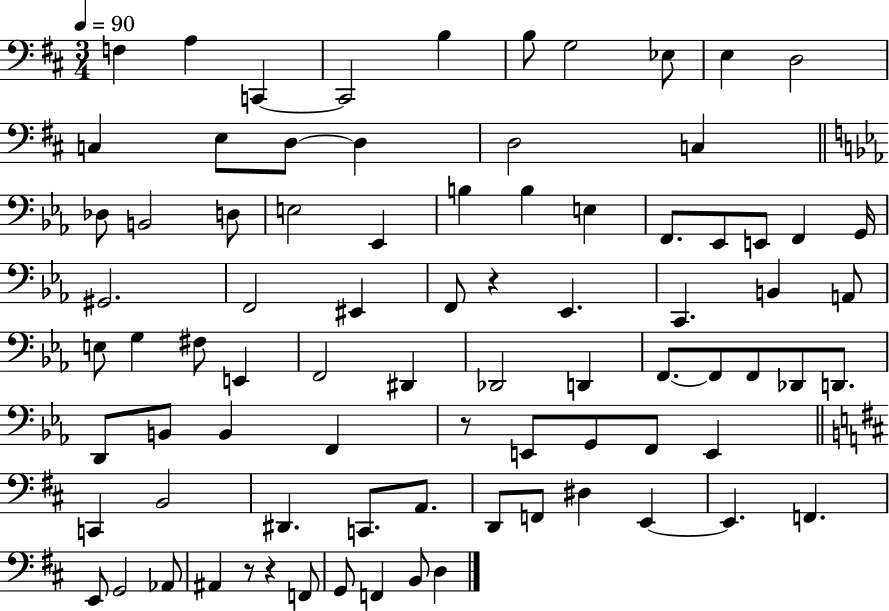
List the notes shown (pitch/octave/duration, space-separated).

F3/q A3/q C2/q C2/h B3/q B3/e G3/h Eb3/e E3/q D3/h C3/q E3/e D3/e D3/q D3/h C3/q Db3/e B2/h D3/e E3/h Eb2/q B3/q B3/q E3/q F2/e. Eb2/e E2/e F2/q G2/s G#2/h. F2/h E#2/q F2/e R/q Eb2/q. C2/q. B2/q A2/e E3/e G3/q F#3/e E2/q F2/h D#2/q Db2/h D2/q F2/e. F2/e F2/e Db2/e D2/e. D2/e B2/e B2/q F2/q R/e E2/e G2/e F2/e E2/q C2/q B2/h D#2/q. C2/e. A2/e. D2/e F2/e D#3/q E2/q E2/q. F2/q. E2/e G2/h Ab2/e A#2/q R/e R/q F2/e G2/e F2/q B2/e D3/q